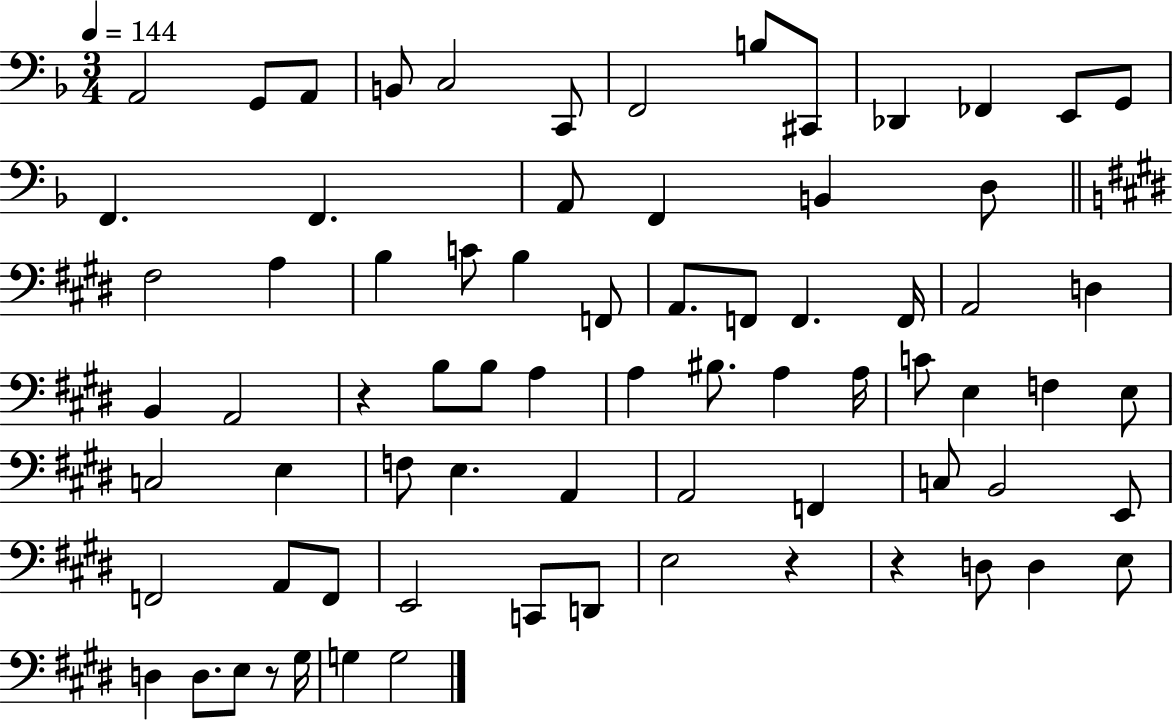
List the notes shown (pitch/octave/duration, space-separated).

A2/h G2/e A2/e B2/e C3/h C2/e F2/h B3/e C#2/e Db2/q Fb2/q E2/e G2/e F2/q. F2/q. A2/e F2/q B2/q D3/e F#3/h A3/q B3/q C4/e B3/q F2/e A2/e. F2/e F2/q. F2/s A2/h D3/q B2/q A2/h R/q B3/e B3/e A3/q A3/q B#3/e. A3/q A3/s C4/e E3/q F3/q E3/e C3/h E3/q F3/e E3/q. A2/q A2/h F2/q C3/e B2/h E2/e F2/h A2/e F2/e E2/h C2/e D2/e E3/h R/q R/q D3/e D3/q E3/e D3/q D3/e. E3/e R/e G#3/s G3/q G3/h